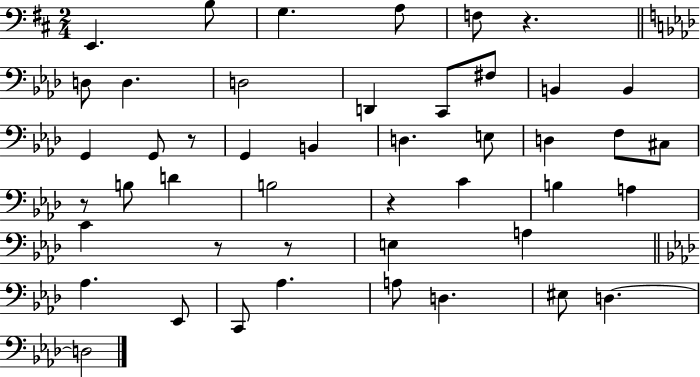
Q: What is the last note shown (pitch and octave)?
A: D3